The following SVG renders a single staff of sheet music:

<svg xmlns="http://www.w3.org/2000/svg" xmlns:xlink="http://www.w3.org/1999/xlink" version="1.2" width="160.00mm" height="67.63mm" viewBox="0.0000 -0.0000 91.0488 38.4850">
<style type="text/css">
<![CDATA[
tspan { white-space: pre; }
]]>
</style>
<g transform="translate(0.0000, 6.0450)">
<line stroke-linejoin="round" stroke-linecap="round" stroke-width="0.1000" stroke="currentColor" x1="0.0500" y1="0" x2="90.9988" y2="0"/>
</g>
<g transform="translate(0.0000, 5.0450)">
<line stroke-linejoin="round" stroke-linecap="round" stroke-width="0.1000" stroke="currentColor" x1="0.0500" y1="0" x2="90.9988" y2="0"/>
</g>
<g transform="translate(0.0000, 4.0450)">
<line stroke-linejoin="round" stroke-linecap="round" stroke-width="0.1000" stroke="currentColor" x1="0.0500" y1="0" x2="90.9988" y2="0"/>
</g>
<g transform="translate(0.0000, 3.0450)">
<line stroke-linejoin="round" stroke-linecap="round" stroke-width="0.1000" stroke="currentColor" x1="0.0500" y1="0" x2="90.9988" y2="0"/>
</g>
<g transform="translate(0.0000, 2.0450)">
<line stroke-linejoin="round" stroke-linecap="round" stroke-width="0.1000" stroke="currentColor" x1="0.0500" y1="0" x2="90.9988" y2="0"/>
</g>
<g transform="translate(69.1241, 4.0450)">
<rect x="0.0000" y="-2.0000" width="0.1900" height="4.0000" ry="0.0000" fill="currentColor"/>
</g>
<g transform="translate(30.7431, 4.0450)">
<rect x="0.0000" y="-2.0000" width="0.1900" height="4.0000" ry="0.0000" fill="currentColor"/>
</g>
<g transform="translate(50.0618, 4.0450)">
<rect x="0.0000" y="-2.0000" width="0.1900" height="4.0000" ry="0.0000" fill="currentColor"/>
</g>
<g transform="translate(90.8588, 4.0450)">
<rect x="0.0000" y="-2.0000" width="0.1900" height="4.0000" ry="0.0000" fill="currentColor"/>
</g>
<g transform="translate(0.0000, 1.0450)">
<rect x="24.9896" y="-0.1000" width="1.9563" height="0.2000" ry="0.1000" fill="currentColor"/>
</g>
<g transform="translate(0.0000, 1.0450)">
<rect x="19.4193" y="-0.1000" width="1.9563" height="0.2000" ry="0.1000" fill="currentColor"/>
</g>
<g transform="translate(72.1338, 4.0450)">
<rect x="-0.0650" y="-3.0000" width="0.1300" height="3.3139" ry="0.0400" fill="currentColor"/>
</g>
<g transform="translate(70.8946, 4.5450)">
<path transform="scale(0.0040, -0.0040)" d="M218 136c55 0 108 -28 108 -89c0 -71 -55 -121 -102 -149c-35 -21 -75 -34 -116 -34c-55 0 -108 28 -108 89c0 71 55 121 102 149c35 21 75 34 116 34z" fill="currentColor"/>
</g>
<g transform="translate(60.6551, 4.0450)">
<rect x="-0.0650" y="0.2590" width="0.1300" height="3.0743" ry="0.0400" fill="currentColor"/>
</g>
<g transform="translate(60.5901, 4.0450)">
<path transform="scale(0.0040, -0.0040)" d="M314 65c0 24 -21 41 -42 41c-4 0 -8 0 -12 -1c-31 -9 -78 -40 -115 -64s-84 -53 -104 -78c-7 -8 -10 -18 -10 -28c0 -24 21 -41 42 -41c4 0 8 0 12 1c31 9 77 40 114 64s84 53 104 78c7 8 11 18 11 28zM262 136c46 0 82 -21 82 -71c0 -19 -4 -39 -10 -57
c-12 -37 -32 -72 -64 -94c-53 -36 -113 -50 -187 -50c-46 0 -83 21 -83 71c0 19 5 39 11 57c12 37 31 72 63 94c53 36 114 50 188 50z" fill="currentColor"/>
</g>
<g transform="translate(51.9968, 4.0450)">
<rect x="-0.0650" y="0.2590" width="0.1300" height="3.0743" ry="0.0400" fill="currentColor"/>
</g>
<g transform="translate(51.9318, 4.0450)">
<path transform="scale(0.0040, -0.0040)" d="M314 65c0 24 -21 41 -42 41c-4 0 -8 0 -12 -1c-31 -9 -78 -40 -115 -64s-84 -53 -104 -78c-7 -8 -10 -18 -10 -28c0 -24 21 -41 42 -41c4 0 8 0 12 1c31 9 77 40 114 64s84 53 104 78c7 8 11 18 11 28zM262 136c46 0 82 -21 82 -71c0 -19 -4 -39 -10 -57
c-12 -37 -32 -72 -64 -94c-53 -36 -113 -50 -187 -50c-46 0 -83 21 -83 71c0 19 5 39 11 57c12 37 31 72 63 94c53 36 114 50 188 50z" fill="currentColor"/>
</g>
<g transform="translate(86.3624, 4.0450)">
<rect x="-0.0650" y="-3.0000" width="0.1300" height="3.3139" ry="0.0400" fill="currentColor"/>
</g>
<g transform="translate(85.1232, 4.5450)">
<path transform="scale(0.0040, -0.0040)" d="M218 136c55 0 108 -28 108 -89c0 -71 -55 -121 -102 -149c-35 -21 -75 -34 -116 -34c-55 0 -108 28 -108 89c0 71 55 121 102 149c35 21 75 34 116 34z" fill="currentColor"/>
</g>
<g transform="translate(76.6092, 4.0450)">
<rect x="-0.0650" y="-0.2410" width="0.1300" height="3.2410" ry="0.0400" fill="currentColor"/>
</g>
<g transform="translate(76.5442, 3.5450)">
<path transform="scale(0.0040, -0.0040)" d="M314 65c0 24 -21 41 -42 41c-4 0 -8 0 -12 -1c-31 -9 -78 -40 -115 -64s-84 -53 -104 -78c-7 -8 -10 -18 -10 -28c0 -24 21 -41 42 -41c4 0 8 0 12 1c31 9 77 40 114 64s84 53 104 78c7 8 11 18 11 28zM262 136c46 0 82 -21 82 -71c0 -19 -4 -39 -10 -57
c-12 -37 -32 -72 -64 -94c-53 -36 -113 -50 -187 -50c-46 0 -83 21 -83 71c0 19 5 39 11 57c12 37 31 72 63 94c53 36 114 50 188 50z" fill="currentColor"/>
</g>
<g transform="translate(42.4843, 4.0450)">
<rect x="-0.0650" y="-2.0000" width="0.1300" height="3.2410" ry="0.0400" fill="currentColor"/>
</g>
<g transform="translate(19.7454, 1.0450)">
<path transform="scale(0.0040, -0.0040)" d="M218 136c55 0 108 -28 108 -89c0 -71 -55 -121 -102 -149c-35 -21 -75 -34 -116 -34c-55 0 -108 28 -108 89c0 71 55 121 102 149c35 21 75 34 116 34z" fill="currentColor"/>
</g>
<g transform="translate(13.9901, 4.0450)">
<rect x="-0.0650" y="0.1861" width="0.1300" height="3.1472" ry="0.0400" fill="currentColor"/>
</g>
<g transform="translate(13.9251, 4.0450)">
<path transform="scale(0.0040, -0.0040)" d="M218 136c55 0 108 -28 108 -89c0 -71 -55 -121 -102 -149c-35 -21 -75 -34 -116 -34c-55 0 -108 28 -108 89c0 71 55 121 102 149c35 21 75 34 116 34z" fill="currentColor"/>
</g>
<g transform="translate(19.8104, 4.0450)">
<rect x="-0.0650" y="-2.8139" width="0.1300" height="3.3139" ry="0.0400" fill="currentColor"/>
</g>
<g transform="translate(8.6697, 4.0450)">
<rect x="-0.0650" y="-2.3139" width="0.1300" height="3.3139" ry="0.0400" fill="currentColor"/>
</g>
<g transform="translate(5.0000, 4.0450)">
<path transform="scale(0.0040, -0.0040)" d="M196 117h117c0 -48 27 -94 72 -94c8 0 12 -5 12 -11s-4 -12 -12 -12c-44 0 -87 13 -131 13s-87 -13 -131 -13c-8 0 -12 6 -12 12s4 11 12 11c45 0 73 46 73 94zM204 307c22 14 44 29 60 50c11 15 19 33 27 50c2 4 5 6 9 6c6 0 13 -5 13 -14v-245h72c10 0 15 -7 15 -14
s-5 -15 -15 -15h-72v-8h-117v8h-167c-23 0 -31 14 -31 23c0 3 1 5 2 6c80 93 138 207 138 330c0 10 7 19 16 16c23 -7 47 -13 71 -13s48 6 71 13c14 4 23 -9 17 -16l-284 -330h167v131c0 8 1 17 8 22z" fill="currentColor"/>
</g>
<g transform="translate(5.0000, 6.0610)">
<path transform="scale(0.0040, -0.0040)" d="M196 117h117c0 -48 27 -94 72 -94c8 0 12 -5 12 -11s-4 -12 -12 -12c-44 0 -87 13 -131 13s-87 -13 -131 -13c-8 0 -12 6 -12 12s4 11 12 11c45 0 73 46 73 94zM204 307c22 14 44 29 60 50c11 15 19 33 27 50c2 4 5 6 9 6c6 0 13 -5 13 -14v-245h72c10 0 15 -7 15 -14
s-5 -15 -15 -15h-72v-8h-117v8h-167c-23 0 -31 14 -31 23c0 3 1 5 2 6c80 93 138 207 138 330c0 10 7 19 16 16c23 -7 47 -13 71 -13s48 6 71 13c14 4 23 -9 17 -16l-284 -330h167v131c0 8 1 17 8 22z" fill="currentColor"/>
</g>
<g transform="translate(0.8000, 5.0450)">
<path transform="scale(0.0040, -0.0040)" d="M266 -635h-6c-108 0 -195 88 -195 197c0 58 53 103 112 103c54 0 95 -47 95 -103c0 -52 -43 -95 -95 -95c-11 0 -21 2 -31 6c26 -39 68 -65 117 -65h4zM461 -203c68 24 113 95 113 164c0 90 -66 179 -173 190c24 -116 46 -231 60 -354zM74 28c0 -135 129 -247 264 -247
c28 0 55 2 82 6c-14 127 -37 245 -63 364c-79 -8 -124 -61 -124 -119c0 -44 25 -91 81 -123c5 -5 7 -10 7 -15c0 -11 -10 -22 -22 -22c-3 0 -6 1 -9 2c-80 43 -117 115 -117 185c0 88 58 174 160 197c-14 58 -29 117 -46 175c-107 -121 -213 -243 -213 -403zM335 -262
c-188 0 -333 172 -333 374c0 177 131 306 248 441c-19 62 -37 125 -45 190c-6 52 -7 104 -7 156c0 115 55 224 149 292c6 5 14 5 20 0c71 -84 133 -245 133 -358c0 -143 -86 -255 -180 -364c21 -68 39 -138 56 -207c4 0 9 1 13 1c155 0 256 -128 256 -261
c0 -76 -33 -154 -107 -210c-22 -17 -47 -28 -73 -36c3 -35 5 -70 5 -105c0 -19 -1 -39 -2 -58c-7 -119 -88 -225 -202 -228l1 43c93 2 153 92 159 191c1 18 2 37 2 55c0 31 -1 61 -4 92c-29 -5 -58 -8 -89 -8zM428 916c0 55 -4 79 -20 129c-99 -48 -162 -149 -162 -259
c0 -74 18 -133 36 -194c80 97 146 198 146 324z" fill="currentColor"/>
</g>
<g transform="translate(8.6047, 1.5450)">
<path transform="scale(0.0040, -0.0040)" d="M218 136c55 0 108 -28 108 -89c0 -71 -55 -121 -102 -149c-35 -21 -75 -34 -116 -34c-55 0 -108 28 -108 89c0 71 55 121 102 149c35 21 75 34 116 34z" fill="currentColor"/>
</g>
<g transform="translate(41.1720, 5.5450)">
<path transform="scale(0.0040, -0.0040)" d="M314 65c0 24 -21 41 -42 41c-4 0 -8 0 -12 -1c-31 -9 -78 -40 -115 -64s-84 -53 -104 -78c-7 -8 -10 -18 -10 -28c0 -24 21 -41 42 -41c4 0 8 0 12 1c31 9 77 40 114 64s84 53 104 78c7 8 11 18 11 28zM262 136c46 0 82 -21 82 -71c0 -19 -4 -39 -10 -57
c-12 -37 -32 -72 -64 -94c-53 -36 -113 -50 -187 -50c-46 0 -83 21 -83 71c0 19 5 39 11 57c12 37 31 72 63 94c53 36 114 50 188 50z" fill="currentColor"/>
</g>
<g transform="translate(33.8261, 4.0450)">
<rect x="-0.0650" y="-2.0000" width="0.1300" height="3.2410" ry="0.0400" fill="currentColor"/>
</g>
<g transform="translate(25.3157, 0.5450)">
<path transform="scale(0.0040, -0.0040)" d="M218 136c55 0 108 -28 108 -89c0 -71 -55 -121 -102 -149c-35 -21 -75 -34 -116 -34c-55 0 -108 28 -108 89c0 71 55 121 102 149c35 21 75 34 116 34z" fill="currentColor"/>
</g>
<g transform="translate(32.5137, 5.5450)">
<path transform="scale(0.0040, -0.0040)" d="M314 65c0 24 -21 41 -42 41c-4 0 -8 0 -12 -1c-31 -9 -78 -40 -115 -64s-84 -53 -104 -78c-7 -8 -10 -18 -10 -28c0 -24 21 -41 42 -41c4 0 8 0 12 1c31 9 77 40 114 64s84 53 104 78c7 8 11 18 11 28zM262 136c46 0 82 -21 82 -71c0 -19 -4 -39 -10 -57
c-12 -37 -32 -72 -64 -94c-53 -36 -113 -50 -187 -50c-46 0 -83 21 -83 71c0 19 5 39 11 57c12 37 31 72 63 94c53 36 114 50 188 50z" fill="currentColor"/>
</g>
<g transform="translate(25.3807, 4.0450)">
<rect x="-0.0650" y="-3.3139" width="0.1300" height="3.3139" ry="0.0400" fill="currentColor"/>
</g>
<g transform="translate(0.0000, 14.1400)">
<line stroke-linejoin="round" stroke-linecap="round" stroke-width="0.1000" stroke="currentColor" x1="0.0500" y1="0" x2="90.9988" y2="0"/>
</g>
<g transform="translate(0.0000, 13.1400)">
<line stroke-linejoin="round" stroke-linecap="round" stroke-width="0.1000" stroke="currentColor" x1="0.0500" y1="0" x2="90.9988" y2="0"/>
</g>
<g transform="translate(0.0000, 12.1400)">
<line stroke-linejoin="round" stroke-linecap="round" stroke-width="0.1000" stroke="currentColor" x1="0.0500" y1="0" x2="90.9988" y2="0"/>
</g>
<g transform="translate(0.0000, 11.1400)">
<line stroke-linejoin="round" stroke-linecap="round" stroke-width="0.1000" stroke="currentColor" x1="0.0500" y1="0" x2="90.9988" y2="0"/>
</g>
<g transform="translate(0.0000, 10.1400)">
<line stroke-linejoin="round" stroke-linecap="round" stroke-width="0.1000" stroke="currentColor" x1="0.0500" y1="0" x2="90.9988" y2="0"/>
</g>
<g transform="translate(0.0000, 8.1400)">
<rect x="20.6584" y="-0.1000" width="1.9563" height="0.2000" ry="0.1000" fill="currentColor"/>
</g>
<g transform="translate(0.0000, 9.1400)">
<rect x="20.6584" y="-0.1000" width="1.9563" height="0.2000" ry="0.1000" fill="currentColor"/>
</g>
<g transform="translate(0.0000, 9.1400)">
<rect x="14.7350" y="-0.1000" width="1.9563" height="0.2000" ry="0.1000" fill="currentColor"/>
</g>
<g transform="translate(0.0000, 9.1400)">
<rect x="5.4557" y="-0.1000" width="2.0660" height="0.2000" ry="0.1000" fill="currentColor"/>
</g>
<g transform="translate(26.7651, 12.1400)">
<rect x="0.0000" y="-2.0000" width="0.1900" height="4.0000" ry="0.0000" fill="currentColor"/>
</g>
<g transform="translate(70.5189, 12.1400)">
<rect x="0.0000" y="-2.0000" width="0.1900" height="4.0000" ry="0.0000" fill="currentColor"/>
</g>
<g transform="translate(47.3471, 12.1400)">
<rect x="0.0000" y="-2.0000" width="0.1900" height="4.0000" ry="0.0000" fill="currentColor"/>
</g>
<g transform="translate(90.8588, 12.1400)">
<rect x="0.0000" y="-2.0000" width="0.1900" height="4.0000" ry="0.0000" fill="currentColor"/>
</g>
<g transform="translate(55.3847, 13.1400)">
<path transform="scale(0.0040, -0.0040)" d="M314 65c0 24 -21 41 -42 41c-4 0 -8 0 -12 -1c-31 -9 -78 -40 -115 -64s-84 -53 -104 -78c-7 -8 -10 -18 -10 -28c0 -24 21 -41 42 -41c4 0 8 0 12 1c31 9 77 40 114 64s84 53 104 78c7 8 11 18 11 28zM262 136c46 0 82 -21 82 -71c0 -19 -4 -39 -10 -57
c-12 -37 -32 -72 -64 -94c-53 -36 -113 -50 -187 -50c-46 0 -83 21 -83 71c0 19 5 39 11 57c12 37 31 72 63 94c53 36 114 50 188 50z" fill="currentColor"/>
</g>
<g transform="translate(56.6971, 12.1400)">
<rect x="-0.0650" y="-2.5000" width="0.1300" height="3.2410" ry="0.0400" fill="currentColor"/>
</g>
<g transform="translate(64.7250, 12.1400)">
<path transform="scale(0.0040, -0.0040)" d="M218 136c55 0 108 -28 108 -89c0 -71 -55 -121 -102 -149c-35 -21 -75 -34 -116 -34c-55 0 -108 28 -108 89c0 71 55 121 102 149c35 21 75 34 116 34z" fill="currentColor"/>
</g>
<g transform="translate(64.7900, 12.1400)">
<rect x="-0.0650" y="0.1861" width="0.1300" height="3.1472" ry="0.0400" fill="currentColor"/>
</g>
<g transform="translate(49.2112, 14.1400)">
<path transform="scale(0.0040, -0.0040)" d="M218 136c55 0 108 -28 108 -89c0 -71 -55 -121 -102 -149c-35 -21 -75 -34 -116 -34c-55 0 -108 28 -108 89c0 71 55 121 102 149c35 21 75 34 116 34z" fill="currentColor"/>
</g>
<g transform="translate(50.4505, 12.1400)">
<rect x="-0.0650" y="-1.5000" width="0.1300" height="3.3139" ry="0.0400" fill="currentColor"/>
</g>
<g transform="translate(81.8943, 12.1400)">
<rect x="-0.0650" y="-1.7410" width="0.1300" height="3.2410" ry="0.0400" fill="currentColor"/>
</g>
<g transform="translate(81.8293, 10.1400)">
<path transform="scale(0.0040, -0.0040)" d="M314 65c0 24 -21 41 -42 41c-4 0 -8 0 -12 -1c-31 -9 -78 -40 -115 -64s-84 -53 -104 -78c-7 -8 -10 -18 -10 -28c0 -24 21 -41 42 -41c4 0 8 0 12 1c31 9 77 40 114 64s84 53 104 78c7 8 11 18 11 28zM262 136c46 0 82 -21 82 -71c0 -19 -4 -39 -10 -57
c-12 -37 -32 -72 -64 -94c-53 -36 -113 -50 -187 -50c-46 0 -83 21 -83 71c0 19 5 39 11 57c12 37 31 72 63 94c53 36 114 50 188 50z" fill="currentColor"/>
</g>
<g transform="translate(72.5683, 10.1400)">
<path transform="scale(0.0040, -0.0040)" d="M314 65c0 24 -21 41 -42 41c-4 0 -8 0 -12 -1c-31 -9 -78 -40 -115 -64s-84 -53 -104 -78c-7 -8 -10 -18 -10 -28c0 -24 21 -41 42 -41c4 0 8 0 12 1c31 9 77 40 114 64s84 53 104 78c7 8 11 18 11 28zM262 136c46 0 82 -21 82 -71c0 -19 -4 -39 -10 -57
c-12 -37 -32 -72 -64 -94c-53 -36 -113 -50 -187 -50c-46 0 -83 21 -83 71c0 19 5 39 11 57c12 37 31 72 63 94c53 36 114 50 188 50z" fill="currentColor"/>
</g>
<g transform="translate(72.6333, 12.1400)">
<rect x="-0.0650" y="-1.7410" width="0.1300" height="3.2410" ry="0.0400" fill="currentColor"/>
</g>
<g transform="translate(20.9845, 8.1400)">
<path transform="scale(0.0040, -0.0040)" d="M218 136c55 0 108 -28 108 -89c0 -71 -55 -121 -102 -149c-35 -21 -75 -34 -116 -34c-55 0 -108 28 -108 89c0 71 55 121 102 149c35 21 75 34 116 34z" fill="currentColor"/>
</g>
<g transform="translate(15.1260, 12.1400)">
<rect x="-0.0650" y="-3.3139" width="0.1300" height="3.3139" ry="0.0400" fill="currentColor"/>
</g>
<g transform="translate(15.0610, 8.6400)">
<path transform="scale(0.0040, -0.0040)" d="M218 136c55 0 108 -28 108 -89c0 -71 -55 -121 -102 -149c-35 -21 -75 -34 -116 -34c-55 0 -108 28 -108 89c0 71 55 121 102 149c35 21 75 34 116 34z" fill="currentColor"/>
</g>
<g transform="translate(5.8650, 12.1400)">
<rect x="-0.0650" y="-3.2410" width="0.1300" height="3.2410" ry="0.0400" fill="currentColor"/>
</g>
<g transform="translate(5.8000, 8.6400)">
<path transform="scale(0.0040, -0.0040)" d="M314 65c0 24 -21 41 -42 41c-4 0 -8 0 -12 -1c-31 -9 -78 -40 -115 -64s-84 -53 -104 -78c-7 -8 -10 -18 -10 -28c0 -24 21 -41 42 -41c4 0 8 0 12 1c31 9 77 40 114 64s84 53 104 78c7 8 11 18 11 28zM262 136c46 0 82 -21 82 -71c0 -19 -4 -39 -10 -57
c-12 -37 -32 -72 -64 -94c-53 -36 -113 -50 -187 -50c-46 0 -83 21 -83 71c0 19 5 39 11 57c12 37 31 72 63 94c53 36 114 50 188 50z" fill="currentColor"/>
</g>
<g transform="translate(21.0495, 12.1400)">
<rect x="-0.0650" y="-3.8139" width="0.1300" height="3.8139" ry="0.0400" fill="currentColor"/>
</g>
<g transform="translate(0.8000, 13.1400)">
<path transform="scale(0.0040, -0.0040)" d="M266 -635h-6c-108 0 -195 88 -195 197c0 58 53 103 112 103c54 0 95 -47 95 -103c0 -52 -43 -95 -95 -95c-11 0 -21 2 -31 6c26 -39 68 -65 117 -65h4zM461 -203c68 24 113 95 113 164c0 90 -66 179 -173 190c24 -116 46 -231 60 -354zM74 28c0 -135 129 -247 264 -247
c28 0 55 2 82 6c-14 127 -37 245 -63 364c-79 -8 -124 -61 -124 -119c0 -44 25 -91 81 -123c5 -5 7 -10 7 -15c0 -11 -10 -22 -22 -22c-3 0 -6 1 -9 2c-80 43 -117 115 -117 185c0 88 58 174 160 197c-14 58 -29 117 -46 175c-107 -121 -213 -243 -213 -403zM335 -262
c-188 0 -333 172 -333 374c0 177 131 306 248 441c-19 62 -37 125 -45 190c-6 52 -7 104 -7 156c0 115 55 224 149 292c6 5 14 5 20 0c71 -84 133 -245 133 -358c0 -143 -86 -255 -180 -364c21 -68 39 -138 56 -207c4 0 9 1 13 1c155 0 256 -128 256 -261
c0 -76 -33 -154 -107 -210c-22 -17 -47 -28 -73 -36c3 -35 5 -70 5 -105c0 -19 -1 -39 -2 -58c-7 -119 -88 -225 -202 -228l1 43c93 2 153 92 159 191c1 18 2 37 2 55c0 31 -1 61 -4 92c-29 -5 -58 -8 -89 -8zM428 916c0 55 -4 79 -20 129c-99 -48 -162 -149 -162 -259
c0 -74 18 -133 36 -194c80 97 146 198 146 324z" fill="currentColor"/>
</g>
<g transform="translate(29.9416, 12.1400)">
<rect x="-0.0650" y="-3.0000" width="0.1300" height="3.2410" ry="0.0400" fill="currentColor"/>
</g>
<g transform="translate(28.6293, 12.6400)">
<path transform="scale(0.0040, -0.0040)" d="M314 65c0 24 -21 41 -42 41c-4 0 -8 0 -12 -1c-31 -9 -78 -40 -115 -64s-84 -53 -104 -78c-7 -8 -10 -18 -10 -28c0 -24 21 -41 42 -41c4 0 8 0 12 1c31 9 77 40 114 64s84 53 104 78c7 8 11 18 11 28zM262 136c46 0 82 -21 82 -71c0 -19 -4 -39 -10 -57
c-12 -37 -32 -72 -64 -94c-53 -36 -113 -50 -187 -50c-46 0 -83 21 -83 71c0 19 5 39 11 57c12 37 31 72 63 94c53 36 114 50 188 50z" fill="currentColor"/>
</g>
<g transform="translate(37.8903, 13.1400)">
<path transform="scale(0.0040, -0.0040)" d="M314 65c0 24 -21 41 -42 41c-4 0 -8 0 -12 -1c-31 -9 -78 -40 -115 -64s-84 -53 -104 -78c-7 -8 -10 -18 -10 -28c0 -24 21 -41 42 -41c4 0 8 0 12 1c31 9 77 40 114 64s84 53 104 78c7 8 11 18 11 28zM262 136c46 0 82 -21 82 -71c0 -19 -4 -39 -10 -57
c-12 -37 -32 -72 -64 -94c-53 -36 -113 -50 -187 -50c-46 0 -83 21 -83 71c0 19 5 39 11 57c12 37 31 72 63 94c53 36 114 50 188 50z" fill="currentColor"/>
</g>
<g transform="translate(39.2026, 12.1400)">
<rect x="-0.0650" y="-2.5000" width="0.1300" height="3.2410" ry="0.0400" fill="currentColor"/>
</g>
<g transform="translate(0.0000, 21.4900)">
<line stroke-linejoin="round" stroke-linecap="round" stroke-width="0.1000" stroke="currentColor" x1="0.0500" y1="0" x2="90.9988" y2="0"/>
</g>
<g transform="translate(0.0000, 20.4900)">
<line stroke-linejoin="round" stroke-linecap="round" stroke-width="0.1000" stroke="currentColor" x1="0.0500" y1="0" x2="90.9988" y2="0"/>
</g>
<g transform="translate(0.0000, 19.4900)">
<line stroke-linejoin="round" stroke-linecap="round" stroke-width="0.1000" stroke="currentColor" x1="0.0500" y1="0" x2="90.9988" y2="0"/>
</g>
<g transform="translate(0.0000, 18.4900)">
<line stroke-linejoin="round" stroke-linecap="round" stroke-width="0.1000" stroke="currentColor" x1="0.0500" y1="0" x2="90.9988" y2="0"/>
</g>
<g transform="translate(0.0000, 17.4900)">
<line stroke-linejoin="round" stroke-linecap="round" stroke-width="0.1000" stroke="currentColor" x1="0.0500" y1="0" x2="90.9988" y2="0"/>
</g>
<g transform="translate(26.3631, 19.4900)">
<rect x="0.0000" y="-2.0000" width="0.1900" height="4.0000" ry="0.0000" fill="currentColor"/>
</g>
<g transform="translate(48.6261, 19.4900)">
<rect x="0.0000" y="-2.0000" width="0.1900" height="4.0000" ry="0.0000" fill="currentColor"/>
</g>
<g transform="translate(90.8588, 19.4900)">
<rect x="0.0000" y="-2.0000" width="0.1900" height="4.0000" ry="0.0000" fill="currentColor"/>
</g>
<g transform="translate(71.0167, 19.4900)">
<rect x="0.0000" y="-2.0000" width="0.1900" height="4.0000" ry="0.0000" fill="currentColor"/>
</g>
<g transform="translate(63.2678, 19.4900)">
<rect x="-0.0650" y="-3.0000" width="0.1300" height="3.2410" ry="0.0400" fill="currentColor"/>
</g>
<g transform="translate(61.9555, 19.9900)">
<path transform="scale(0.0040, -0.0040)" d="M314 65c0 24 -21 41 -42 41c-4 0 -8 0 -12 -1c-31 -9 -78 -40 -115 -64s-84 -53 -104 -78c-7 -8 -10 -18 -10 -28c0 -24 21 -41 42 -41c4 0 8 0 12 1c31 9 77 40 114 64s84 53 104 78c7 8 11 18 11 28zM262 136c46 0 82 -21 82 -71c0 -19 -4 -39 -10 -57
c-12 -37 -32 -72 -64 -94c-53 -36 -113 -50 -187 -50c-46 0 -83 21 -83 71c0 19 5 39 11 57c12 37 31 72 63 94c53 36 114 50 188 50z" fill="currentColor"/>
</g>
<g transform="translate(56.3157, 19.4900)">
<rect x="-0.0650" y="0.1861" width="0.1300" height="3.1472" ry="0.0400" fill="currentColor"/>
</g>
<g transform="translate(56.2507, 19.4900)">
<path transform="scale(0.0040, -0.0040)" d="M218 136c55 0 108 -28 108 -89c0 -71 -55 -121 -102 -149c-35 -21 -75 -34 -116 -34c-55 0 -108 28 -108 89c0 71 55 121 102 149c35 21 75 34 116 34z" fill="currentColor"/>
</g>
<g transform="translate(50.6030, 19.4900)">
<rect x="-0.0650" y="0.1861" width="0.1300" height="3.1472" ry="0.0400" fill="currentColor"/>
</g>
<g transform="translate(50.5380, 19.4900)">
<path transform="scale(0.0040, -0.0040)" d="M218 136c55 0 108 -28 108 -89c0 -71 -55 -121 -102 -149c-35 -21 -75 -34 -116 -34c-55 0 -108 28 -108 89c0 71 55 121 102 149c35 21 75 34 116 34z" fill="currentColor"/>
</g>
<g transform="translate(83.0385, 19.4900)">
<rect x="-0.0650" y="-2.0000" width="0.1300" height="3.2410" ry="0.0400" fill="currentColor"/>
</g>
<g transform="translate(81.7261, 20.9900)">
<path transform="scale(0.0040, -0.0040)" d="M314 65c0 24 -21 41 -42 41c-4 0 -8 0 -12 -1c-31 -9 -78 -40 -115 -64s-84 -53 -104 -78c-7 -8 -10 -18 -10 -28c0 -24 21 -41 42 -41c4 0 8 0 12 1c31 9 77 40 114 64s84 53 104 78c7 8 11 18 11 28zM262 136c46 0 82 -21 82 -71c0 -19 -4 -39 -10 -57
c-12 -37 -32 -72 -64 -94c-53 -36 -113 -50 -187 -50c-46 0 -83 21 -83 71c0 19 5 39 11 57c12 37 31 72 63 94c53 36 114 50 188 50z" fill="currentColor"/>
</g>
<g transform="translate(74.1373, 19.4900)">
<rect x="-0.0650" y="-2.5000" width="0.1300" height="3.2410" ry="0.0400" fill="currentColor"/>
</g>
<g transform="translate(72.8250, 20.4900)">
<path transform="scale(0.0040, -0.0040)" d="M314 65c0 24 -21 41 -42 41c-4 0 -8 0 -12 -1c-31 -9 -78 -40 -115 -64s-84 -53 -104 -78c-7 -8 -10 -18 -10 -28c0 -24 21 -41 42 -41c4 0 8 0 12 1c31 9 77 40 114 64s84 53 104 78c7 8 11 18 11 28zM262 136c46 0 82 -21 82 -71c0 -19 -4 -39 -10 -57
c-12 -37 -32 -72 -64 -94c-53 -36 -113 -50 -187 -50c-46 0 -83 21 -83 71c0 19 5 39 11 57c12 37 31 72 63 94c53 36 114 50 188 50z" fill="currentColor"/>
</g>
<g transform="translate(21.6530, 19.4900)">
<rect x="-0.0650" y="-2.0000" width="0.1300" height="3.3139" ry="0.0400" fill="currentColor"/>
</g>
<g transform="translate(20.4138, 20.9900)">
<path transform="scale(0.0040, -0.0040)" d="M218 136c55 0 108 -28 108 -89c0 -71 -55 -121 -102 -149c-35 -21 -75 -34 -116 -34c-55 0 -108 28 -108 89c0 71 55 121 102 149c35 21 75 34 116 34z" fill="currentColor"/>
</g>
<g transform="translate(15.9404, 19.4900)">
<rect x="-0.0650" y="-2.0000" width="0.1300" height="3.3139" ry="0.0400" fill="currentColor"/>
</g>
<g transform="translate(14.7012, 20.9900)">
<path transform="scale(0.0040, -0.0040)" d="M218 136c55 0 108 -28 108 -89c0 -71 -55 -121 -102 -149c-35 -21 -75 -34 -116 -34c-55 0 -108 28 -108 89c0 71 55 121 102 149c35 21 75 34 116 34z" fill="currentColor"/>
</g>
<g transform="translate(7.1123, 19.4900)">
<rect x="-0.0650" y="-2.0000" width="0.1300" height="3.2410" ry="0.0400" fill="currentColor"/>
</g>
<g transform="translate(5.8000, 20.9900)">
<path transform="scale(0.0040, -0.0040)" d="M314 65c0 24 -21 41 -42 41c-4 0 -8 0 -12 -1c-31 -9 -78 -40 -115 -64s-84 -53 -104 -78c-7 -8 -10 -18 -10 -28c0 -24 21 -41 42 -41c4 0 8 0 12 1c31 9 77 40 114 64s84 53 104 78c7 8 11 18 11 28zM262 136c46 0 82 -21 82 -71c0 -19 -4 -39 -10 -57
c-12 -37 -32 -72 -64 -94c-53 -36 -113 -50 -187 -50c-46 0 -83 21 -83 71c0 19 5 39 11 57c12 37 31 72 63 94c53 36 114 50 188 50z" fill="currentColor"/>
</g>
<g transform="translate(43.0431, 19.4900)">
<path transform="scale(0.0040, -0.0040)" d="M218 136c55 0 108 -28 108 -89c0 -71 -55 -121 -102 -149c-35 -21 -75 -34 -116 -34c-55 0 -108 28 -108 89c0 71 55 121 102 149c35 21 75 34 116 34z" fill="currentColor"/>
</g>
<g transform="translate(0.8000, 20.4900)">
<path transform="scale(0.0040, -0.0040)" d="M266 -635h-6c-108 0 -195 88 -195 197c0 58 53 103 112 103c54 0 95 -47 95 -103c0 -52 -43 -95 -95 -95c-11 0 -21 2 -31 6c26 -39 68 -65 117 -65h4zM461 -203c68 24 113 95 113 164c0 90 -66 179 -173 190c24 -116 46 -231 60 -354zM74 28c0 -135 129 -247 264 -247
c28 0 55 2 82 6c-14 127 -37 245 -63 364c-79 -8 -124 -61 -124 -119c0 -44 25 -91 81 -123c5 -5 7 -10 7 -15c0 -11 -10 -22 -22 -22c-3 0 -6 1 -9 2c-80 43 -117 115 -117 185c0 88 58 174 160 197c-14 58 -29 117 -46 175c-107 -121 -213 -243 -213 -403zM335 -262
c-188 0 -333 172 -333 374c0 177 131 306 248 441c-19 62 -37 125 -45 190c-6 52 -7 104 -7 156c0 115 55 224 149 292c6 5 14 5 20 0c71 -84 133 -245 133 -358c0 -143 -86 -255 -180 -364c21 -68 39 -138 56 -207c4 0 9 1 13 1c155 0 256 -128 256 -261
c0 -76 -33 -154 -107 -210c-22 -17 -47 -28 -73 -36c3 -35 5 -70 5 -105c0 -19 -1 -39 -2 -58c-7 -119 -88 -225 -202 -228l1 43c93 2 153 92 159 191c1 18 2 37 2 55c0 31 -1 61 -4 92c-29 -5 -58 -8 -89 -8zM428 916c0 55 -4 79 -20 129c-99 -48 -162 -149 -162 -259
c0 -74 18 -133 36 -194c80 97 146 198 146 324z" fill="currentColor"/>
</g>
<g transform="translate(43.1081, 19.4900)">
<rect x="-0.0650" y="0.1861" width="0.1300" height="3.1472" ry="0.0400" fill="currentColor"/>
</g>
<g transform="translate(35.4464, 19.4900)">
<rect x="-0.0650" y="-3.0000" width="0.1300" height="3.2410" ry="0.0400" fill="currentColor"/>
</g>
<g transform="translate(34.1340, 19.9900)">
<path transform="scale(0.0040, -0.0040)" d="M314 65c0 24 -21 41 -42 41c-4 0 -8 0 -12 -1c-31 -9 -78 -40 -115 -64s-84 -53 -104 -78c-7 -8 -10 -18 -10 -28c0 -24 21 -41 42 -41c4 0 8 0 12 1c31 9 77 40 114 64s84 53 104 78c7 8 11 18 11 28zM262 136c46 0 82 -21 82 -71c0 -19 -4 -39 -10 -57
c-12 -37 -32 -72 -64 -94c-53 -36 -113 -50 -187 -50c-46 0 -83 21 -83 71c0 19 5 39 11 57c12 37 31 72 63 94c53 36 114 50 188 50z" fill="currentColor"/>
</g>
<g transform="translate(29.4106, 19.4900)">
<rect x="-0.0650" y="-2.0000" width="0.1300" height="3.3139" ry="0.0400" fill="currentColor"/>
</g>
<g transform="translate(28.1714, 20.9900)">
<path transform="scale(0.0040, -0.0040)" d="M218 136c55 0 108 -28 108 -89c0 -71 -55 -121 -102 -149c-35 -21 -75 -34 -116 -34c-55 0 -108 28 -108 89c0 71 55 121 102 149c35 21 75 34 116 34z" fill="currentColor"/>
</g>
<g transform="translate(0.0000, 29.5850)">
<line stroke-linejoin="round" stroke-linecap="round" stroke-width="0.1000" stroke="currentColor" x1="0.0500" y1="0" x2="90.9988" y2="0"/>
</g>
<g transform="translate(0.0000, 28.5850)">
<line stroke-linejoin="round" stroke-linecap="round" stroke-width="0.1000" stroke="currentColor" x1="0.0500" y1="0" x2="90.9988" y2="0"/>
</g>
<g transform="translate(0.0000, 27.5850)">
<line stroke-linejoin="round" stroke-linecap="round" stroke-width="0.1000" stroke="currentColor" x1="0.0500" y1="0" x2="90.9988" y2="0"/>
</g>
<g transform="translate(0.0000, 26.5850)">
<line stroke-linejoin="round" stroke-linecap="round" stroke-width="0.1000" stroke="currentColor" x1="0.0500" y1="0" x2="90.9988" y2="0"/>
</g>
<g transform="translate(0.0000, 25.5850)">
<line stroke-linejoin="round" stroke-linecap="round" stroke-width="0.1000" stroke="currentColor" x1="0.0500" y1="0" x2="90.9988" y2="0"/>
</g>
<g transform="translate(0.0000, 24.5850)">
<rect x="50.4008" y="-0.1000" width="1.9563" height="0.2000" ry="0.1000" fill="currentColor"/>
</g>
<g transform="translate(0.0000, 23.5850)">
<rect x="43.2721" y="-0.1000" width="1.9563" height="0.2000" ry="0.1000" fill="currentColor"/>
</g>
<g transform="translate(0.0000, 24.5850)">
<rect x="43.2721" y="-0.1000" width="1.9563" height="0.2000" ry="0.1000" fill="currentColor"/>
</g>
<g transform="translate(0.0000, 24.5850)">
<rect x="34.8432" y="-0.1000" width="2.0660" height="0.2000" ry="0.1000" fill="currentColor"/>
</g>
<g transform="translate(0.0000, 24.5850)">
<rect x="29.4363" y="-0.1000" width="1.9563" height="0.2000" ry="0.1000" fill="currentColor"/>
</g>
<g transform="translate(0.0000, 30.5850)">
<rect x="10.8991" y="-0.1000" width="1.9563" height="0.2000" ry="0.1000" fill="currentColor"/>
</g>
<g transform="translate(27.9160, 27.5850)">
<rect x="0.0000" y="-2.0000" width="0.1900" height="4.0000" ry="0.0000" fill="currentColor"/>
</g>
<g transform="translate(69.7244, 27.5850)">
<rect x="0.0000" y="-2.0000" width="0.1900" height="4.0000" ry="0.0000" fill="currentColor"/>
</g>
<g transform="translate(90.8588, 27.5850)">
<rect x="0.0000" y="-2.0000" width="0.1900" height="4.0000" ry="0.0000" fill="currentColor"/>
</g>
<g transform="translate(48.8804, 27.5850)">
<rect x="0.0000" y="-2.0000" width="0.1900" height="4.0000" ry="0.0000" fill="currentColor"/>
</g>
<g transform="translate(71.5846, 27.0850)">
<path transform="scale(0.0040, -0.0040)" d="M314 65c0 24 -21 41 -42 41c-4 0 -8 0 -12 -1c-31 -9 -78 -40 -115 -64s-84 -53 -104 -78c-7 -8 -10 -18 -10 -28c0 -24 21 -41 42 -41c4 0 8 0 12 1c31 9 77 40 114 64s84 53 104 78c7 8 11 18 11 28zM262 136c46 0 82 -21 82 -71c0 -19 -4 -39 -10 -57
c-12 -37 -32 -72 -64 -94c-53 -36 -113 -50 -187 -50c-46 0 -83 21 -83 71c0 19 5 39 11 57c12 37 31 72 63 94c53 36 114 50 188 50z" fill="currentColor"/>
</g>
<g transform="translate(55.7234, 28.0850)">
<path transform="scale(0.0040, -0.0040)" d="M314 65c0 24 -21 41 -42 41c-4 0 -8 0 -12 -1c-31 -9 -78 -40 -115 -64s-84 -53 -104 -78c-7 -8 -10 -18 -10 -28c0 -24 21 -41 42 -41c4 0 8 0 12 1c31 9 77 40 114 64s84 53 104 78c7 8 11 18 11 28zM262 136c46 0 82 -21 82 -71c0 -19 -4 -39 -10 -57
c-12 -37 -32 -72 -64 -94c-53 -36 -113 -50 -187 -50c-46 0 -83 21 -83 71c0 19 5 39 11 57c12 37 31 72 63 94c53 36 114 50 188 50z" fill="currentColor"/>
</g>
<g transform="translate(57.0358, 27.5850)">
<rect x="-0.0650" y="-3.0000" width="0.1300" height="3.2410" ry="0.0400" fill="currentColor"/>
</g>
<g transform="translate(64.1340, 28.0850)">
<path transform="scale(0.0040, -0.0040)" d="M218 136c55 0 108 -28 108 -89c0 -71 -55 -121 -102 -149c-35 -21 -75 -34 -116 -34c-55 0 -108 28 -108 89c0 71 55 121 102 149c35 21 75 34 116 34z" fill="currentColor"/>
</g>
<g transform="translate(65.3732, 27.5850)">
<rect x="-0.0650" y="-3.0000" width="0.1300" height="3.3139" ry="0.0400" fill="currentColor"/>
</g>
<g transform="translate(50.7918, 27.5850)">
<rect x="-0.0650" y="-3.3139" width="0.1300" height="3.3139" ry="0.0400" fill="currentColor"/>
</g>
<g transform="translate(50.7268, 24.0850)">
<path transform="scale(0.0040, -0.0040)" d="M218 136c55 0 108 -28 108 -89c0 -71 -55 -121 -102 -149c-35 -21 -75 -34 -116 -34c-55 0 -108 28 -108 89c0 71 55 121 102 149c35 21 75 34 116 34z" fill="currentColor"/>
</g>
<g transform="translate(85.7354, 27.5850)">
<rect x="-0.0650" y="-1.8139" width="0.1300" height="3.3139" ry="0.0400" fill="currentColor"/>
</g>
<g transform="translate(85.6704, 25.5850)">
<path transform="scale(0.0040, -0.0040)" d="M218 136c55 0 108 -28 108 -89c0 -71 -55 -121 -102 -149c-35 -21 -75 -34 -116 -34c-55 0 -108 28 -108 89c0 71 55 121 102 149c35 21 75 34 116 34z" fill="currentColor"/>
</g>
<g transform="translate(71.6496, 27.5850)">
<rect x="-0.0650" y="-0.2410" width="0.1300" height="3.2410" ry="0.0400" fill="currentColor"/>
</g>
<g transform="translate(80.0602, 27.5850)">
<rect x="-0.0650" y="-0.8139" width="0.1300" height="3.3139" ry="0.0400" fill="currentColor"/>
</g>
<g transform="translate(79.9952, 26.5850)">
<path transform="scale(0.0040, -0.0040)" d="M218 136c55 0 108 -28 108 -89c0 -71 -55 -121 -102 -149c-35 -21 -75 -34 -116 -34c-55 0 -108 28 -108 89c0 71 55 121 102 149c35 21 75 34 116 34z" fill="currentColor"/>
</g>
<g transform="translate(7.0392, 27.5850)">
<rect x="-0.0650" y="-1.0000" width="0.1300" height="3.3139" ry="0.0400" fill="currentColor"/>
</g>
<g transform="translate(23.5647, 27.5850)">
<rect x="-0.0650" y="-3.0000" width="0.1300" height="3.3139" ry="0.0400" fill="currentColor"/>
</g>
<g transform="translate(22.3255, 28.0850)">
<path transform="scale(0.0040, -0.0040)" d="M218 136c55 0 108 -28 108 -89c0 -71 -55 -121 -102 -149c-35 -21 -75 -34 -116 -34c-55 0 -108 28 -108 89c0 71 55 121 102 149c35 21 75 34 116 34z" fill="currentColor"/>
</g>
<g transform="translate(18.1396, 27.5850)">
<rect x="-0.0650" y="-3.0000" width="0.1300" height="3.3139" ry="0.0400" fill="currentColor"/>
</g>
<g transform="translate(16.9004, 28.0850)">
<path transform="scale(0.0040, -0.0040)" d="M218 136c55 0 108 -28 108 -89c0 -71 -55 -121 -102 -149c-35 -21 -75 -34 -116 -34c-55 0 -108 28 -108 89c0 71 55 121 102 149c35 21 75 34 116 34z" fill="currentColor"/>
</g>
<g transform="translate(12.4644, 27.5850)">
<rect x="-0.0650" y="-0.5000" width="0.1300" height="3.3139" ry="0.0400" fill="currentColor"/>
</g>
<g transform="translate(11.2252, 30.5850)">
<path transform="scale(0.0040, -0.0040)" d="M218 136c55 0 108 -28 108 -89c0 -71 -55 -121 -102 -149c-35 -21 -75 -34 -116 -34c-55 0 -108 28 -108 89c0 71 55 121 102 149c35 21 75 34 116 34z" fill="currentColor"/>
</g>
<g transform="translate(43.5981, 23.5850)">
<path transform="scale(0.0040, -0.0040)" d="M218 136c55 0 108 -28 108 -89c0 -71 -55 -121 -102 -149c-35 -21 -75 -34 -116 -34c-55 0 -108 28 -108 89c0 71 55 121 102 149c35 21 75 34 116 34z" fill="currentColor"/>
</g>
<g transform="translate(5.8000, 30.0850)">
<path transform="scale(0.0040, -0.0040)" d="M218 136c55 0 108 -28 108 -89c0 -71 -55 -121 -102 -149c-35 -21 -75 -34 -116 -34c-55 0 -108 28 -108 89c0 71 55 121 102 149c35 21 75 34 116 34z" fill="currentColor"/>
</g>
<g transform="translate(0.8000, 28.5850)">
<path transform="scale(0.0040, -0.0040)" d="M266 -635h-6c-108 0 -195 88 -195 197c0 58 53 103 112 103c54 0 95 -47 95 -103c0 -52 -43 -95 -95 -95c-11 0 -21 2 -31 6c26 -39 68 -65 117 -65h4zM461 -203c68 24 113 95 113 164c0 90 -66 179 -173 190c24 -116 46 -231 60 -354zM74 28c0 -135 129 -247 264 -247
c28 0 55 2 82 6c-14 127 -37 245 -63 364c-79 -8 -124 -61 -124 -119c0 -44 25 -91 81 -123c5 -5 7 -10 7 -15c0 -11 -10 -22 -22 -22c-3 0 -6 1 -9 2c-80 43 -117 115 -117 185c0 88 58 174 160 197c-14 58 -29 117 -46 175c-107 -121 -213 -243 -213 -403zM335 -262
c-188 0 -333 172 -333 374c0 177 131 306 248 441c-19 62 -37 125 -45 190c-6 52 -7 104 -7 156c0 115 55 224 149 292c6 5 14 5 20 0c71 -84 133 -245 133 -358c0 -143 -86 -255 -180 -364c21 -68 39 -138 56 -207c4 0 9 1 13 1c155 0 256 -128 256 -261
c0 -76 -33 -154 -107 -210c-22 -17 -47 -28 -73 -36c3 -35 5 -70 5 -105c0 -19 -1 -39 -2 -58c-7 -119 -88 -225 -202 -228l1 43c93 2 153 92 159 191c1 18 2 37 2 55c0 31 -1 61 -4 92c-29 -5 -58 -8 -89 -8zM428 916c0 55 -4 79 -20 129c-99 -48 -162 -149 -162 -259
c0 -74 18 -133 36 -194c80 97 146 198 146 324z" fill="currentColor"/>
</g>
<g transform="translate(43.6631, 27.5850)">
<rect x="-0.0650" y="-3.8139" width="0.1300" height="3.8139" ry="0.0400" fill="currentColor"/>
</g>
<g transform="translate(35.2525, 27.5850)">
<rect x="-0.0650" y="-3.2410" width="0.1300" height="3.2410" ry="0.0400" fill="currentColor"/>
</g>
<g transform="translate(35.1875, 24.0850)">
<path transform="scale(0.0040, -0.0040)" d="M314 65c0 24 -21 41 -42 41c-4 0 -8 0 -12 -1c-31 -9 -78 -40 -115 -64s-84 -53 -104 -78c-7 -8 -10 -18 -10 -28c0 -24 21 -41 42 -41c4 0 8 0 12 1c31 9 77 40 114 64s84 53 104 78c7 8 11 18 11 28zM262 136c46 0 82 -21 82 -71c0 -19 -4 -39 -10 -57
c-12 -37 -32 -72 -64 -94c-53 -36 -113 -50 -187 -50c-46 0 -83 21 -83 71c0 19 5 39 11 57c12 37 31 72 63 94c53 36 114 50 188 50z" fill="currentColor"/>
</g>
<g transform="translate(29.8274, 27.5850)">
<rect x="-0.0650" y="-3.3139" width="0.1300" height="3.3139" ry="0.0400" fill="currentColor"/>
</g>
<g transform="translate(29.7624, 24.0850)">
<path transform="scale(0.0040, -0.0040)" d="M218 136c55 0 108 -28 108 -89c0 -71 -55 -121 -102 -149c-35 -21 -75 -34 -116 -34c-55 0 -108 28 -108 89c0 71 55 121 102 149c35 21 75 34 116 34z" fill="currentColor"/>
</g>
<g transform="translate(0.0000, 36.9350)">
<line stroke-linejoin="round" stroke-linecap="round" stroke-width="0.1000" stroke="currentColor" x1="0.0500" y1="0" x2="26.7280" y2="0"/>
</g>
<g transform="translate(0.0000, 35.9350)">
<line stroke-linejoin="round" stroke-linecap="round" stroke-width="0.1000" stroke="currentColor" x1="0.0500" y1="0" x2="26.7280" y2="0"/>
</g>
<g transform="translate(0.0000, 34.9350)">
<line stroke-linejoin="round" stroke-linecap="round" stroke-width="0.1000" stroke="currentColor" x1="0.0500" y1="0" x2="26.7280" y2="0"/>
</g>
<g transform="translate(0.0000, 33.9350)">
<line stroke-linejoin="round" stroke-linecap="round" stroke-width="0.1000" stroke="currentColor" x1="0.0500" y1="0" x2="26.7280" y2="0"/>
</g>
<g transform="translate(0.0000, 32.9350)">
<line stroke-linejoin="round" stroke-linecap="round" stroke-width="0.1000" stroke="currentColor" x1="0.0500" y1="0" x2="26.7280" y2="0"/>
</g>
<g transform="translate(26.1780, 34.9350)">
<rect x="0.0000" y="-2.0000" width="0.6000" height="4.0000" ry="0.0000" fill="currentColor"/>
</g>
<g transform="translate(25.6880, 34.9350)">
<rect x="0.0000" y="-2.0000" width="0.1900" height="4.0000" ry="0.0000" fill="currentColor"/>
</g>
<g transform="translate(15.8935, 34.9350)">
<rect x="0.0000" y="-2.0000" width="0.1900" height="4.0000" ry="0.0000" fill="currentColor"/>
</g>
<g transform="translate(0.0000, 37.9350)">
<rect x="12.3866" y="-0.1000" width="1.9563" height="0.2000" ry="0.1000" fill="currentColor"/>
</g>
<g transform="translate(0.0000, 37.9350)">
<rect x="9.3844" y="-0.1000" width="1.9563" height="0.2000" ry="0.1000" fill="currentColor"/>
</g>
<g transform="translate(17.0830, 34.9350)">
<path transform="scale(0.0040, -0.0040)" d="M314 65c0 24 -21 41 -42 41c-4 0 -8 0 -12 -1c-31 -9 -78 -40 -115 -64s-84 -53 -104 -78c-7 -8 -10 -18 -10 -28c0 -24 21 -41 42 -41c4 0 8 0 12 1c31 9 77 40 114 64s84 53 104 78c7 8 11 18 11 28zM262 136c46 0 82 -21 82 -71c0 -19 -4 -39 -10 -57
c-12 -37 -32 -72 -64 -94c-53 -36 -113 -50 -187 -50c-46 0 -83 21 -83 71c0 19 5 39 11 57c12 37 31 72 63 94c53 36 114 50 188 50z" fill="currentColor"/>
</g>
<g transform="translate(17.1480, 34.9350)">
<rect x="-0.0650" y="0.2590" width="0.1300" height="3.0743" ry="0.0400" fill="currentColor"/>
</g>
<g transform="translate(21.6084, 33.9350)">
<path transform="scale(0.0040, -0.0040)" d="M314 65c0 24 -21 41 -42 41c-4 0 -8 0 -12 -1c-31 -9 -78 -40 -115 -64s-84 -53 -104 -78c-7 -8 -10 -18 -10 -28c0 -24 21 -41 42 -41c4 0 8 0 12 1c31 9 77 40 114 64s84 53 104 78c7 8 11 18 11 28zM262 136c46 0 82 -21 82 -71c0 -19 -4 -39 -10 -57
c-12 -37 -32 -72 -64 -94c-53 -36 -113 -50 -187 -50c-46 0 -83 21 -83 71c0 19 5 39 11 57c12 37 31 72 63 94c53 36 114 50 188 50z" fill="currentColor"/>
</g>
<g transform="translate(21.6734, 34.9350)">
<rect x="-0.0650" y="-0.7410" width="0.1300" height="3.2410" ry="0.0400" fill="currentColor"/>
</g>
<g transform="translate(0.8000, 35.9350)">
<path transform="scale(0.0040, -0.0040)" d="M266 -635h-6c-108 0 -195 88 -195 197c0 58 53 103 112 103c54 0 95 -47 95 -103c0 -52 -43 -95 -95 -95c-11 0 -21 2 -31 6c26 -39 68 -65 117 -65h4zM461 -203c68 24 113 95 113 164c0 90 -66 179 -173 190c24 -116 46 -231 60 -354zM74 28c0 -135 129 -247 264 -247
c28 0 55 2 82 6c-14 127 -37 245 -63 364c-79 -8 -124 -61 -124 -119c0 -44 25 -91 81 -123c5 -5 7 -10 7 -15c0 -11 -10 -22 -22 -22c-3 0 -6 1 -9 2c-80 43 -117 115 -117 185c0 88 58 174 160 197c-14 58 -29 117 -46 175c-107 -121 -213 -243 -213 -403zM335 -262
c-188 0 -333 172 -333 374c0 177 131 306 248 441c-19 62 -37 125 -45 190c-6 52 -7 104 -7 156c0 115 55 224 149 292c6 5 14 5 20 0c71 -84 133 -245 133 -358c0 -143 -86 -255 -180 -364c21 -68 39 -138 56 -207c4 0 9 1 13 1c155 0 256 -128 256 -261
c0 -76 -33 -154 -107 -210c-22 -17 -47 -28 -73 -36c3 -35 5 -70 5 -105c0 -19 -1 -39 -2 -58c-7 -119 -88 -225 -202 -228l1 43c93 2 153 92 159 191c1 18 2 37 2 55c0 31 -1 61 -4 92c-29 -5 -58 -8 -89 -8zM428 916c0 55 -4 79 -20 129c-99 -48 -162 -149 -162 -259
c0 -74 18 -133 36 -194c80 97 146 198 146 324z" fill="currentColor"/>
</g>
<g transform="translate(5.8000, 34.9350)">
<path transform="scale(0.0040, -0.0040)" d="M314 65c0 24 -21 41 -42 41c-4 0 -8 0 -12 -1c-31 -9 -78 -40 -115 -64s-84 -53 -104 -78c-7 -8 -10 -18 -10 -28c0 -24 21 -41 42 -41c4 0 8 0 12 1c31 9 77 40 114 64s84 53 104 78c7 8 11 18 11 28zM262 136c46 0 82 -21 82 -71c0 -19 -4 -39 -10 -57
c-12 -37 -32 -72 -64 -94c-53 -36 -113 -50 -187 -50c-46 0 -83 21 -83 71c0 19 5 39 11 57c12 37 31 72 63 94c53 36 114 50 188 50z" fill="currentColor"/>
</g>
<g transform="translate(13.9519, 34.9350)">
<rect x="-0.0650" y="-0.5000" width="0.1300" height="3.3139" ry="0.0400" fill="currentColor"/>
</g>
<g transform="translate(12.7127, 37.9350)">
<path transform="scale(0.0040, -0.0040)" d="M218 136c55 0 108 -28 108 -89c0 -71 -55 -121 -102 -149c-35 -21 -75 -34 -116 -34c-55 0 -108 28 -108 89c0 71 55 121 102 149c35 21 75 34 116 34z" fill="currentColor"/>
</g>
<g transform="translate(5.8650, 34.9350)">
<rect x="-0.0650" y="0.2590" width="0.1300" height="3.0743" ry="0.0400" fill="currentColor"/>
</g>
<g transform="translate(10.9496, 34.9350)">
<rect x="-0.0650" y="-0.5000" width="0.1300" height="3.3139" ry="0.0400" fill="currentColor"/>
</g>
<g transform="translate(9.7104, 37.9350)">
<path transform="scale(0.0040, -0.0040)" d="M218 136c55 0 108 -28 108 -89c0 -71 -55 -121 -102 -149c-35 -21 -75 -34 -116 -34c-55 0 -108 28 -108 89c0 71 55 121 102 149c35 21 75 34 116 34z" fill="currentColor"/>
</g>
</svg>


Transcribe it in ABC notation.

X:1
T:
M:4/4
L:1/8
K:C
g2 B2 a2 b2 | F4 F4 | B4 B4 | A2 c4 A2 |
b4 b2 c'2 | A4 G4 | E2 G4 B2 | f4 f4 |
F4 F2 F2 | F2 A4 B2 | B2 B2 A4 | G4 F4 |
D2 C2 A2 A2 | b2 b4 c'2 | b2 A4 A2 | c4 d2 f2 |
B4 C2 C2 | B4 d4 |]